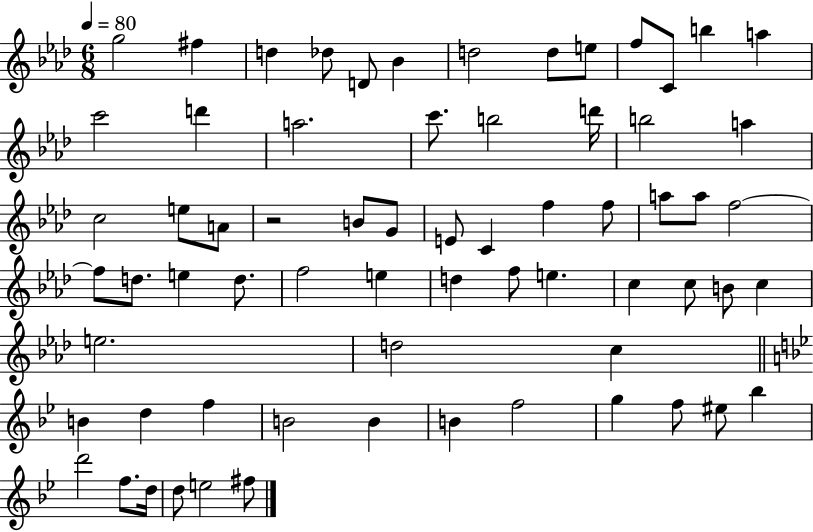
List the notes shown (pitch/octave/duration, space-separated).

G5/h F#5/q D5/q Db5/e D4/e Bb4/q D5/h D5/e E5/e F5/e C4/e B5/q A5/q C6/h D6/q A5/h. C6/e. B5/h D6/s B5/h A5/q C5/h E5/e A4/e R/h B4/e G4/e E4/e C4/q F5/q F5/e A5/e A5/e F5/h F5/e D5/e. E5/q D5/e. F5/h E5/q D5/q F5/e E5/q. C5/q C5/e B4/e C5/q E5/h. D5/h C5/q B4/q D5/q F5/q B4/h B4/q B4/q F5/h G5/q F5/e E#5/e Bb5/q D6/h F5/e. D5/s D5/e E5/h F#5/e